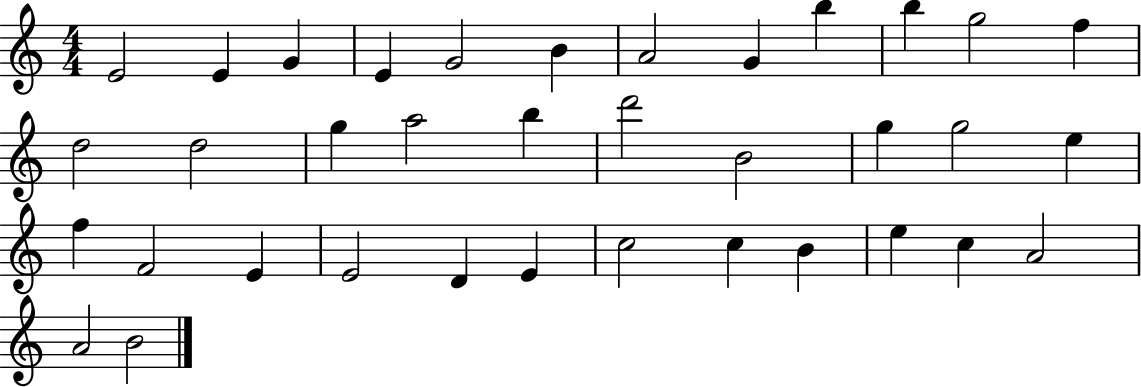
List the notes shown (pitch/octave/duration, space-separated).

E4/h E4/q G4/q E4/q G4/h B4/q A4/h G4/q B5/q B5/q G5/h F5/q D5/h D5/h G5/q A5/h B5/q D6/h B4/h G5/q G5/h E5/q F5/q F4/h E4/q E4/h D4/q E4/q C5/h C5/q B4/q E5/q C5/q A4/h A4/h B4/h